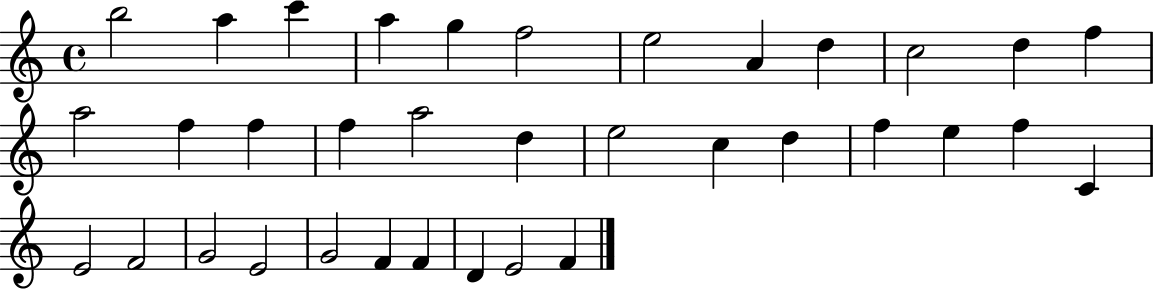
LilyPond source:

{
  \clef treble
  \time 4/4
  \defaultTimeSignature
  \key c \major
  b''2 a''4 c'''4 | a''4 g''4 f''2 | e''2 a'4 d''4 | c''2 d''4 f''4 | \break a''2 f''4 f''4 | f''4 a''2 d''4 | e''2 c''4 d''4 | f''4 e''4 f''4 c'4 | \break e'2 f'2 | g'2 e'2 | g'2 f'4 f'4 | d'4 e'2 f'4 | \break \bar "|."
}